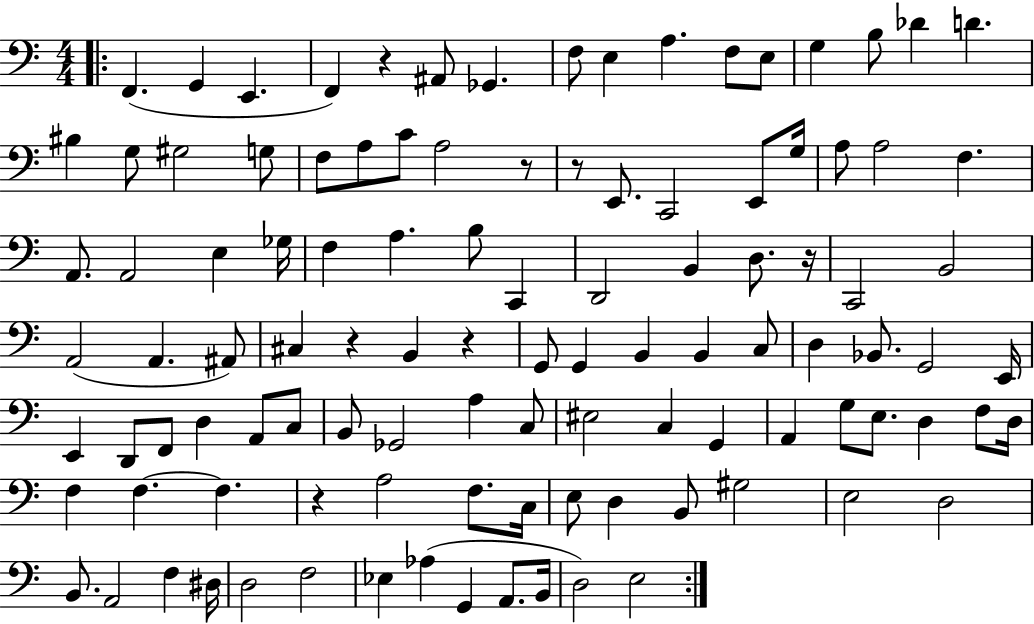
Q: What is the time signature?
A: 4/4